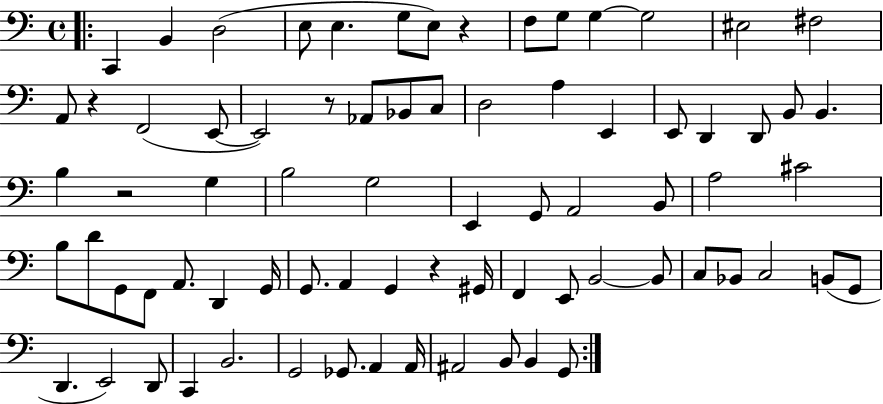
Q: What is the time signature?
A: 4/4